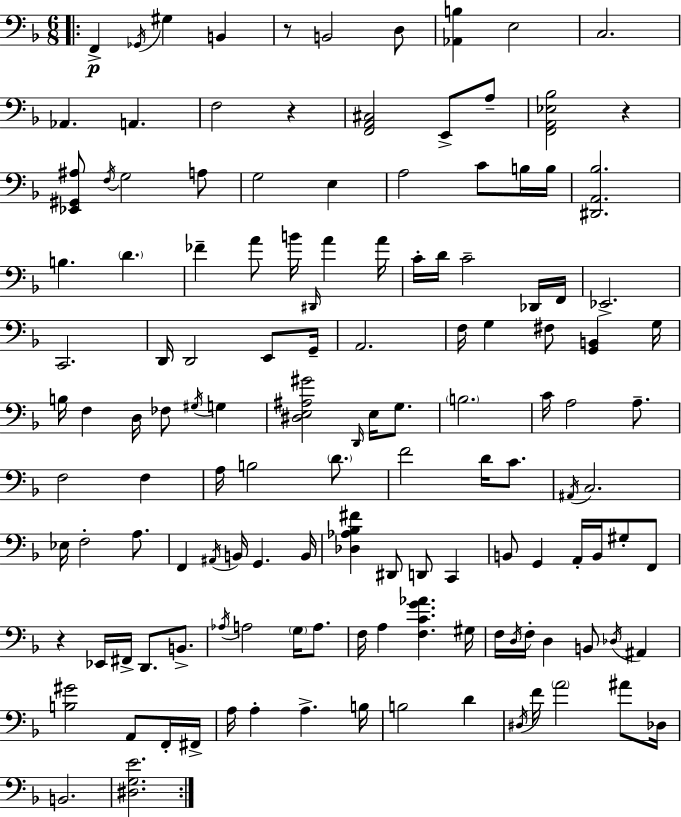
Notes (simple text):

F2/q {Gb2/s} G#3/q B2/q R/e B2/h D3/e [Ab2,B3]/q E3/h C3/h. Ab2/q. A2/q. F3/h R/q [F2,A2,C#3]/h E2/e A3/e [F2,A2,Eb3,Bb3]/h R/q [Eb2,G#2,A#3]/e {F3/s} G3/h A3/e G3/h E3/q A3/h C4/e B3/s B3/s [D#2,A2,Bb3]/h. B3/q. D4/q. Fb4/q A4/e B4/s {D#2/s} A4/q A4/s C4/s D4/s C4/h Db2/s F2/s Eb2/h. C2/h. D2/s D2/h E2/e G2/s A2/h. F3/s G3/q F#3/e [G2,B2]/q G3/s B3/s F3/q D3/s Fb3/e {G#3/s} G3/q [D#3,E3,A#3,G#4]/h {D2/s} E3/s G3/e. B3/h. C4/s A3/h A3/e. F3/h F3/q A3/s B3/h D4/e. F4/h D4/s C4/e. {A#2/s} C3/h. Eb3/s F3/h A3/e. F2/q {A#2/s} B2/s G2/q. B2/s [Db3,Ab3,Bb3,F#4]/q D#2/e D2/e C2/q B2/e G2/q A2/s B2/s G#3/e F2/e R/q Eb2/s F#2/s D2/e. B2/e. {Ab3/s} A3/h G3/s A3/e. F3/s A3/q [F3,C4,G4,Ab4]/q. G#3/s F3/s {D3/s} F3/s D3/q B2/e {Db3/s} A#2/q [B3,G#4]/h A2/e F2/s F#2/s A3/s A3/q A3/q. B3/s B3/h D4/q {D#3/s} F4/s A4/h A#4/e Db3/s B2/h. [D#3,G3,E4]/h.